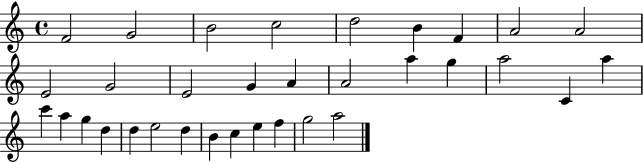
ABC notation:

X:1
T:
M:C
L:1/8
K:C
F4 G4 | B4 c4 | d4 B2 F2 | A4 A4 |
E4 G4 | E4 G2 A2 | A4 a2 g2 | a4 C2 a2 |
c'2 a2 g2 d2 | d2 e4 d2 | B2 c2 e2 f2 | g4 a4 |]